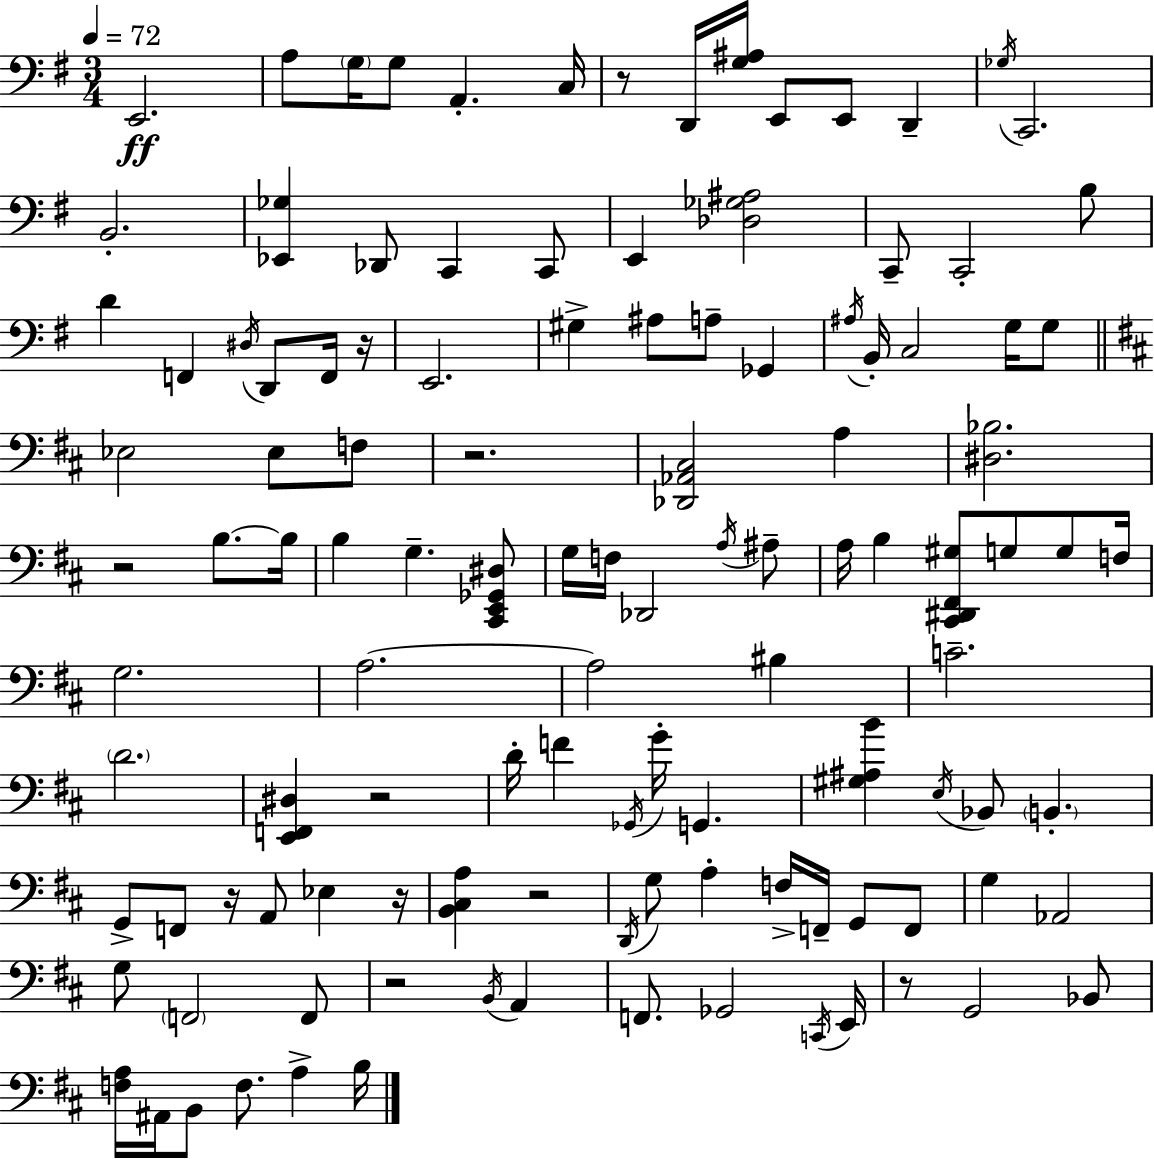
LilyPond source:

{
  \clef bass
  \numericTimeSignature
  \time 3/4
  \key e \minor
  \tempo 4 = 72
  e,2.\ff | a8 \parenthesize g16 g8 a,4.-. c16 | r8 d,16 <g ais>16 e,8 e,8 d,4-- | \acciaccatura { ges16 } c,2. | \break b,2.-. | <ees, ges>4 des,8 c,4 c,8 | e,4 <des ges ais>2 | c,8-- c,2-. b8 | \break d'4 f,4 \acciaccatura { dis16 } d,8 f,16 r16 | e,2. | gis4-> ais8 a8-- ges,4 | \acciaccatura { ais16 } b,16-. c2 g16 g8 | \break \bar "||" \break \key d \major ees2 ees8 f8 | r2. | <des, aes, cis>2 a4 | <dis bes>2. | \break r2 b8.~ b16 | b4 g4.-- <cis, e, ges, dis>8 | g16 f16 des,2 \acciaccatura { a16 } ais8-- | a16 b4 <cis, dis, fis, gis>8 g8 g8 f16 | \break g2. | a2.~ | a2 bis4 | c'2.-- | \break \parenthesize d'2. | <e, f, dis>4 r2 | d'16-. f'4 \acciaccatura { ges,16 } g'16-. g,4. | <gis ais b'>4 \acciaccatura { e16 } bes,8 \parenthesize b,4.-. | \break g,8-> f,8 r16 a,8 ees4 r16 | <b, cis a>4 r2 | \acciaccatura { d,16 } g8 a4-. f16-> f,16-- g,8 f,8 | g4 aes,2 | \break g8 \parenthesize f,2 f,8 | r2 \acciaccatura { b,16 } a,4 | f,8. ges,2 \acciaccatura { c,16 } e,16 | r8 g,2 bes,8 | \break <f a>16 ais,16 b,8 f8. a4-> b16 | \bar "|."
}